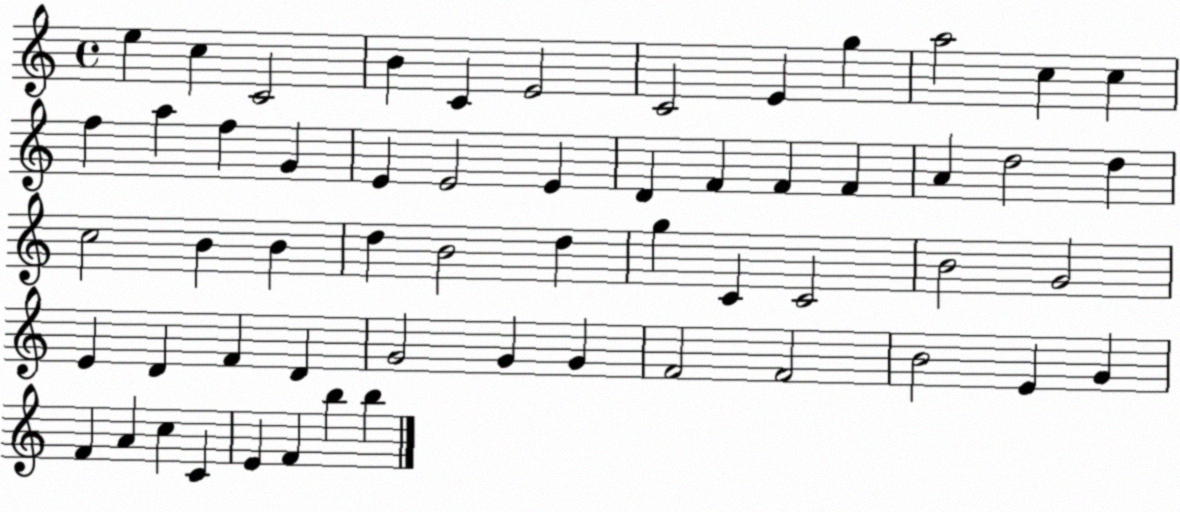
X:1
T:
M:C
L:1/8
K:C
e2 c2 C4 | B2 C2 E4 | C4 E2 g2 | a4 c2 c2 |
f2 a2 f2 G2 | E2 E4 E2 | D2 F2 F2 F2 | A2 d4 d2 |
c4 B2 B2 | d2 B4 d2 | g2 C2 C4 | B4 G4 |
E2 D2 F2 D2 | G4 G2 G2 | F4 F4 | B4 E2 G2 |
F2 A2 c2 C2 | E2 F2 b2 b2 |]